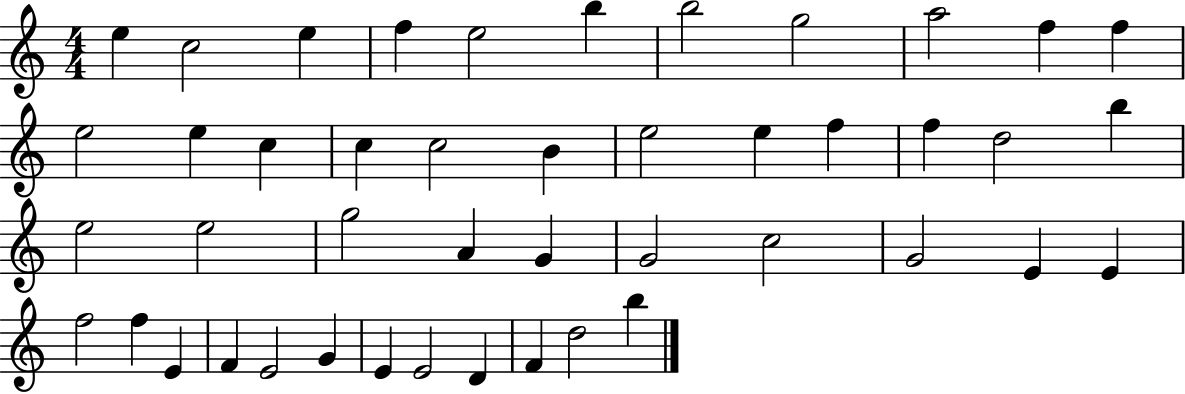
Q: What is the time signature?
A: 4/4